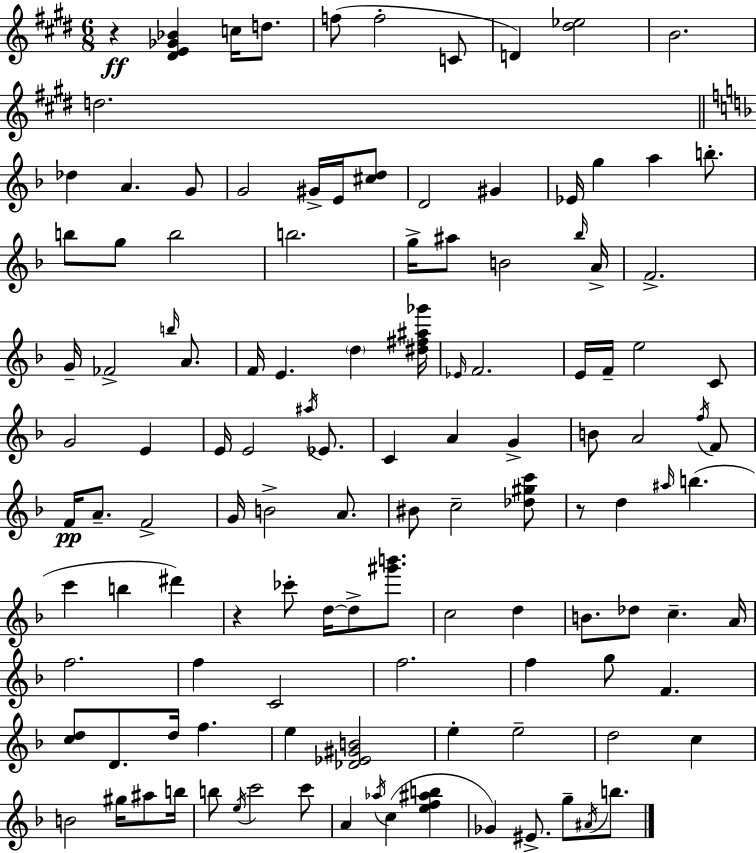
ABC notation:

X:1
T:
M:6/8
L:1/8
K:E
!ff!z2 [DE_G_B]2 =c/2 =d3/2 | (=f .=f4 =C | =D2) [^d_e]4 | B6 |
=d6 ||
K:F
_d2 A3 G | G4 !accent!^G/2 E/2 [^cd] | D4 ^G2 | _E/2 g2 a2 .=b3/2 |
=b g =b4 | =b6 | !accent!g/2 ^a =B4 {_b/2} !accent!=A/2 | !accent!F6 |
!tenuto!G/2 !accent!_F4 {=b/2} A3/2 | F/2 E3 d2 [^d^f^a_g']/2 | {_E/2} F6 | E/2 !tenuto!F/2 e4 C |
G4 E2 | E/2 E4 {/^a/2} _E3/2 | C2 A2 !accent!G2 | =B A4 {/f/2} F |
!pp!F/2 !tenuto!A3/2 !accent!F4 | G/2 !accent!=B4 A3/2 | ^B !tenuto!c4 [_d^gc'] | z d2 {^a/2} (=b3 |
c'2 =b2 ^d'2) | z2 ._c' d/2- !accent!d [^g'=b']3/2 | c4 d2 | =B3/2 _d !tenuto!c3 A/2 |
f6 | f2 C4 | f6 | f2 g F3 |
[cd] D3/2 d/2 f3 | e2 [_D_E^G=B]4 | .e2 !tenuto!e4 | d4 c2 |
=B4 ^g/2 ^a =b/2 | =b {/e/2} c'4 c' | A2 {/_a/2} (c2 [ef^a=b]2 | _G2) !accent!^E3/2 !tenuto!=g {/^A/2} =b3/2 |]